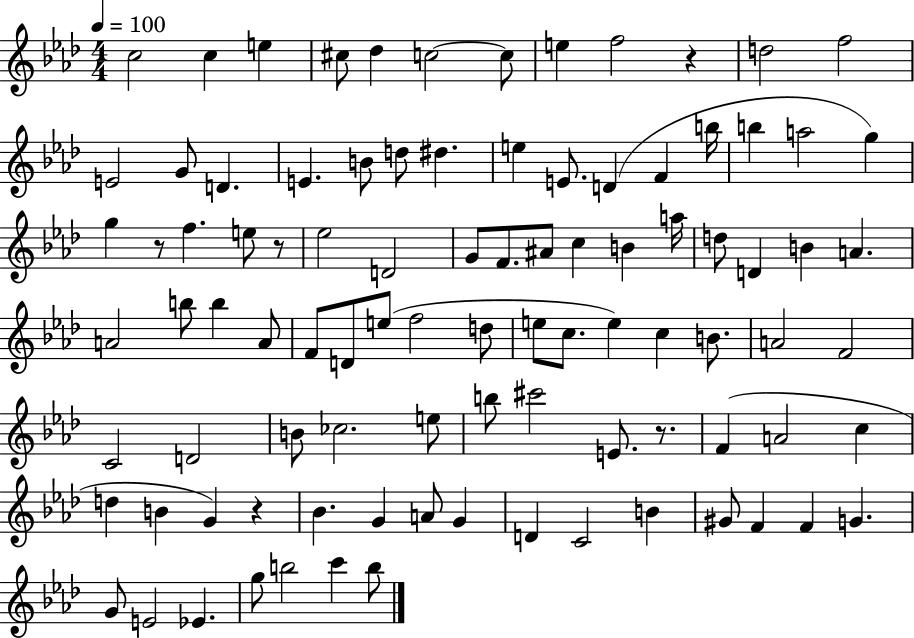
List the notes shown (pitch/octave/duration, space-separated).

C5/h C5/q E5/q C#5/e Db5/q C5/h C5/e E5/q F5/h R/q D5/h F5/h E4/h G4/e D4/q. E4/q. B4/e D5/e D#5/q. E5/q E4/e. D4/q F4/q B5/s B5/q A5/h G5/q G5/q R/e F5/q. E5/e R/e Eb5/h D4/h G4/e F4/e. A#4/e C5/q B4/q A5/s D5/e D4/q B4/q A4/q. A4/h B5/e B5/q A4/e F4/e D4/e E5/e F5/h D5/e E5/e C5/e. E5/q C5/q B4/e. A4/h F4/h C4/h D4/h B4/e Cb5/h. E5/e B5/e C#6/h E4/e. R/e. F4/q A4/h C5/q D5/q B4/q G4/q R/q Bb4/q. G4/q A4/e G4/q D4/q C4/h B4/q G#4/e F4/q F4/q G4/q. G4/e E4/h Eb4/q. G5/e B5/h C6/q B5/e